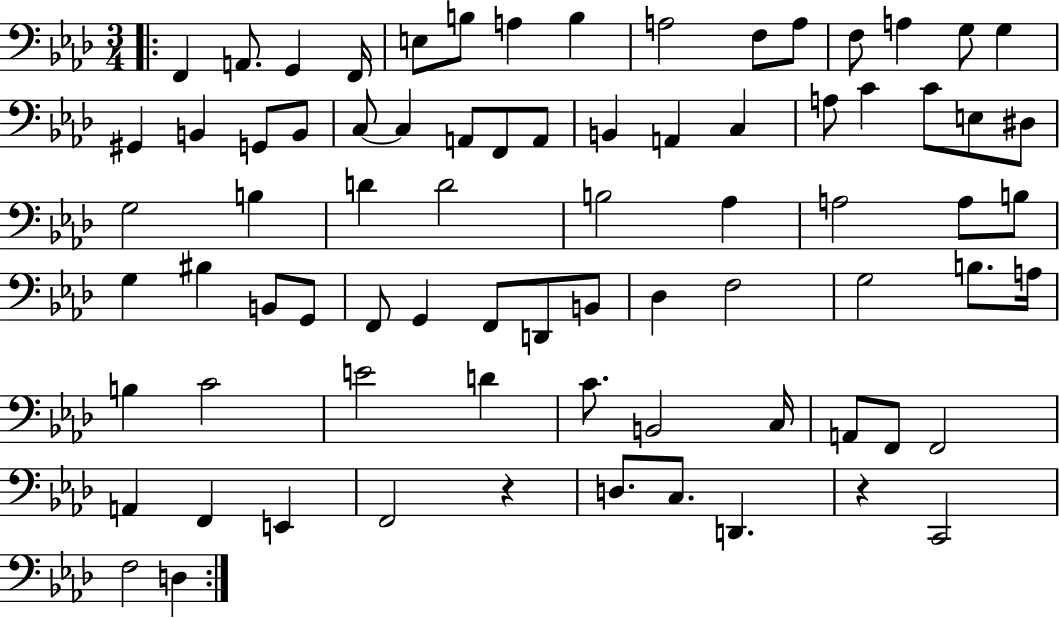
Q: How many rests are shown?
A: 2